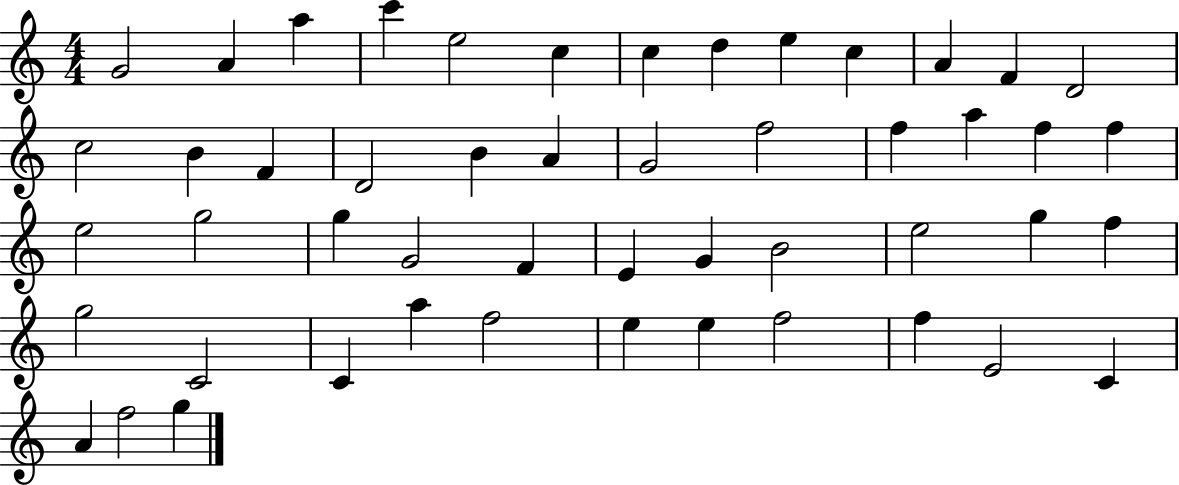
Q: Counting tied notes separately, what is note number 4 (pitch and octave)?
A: C6